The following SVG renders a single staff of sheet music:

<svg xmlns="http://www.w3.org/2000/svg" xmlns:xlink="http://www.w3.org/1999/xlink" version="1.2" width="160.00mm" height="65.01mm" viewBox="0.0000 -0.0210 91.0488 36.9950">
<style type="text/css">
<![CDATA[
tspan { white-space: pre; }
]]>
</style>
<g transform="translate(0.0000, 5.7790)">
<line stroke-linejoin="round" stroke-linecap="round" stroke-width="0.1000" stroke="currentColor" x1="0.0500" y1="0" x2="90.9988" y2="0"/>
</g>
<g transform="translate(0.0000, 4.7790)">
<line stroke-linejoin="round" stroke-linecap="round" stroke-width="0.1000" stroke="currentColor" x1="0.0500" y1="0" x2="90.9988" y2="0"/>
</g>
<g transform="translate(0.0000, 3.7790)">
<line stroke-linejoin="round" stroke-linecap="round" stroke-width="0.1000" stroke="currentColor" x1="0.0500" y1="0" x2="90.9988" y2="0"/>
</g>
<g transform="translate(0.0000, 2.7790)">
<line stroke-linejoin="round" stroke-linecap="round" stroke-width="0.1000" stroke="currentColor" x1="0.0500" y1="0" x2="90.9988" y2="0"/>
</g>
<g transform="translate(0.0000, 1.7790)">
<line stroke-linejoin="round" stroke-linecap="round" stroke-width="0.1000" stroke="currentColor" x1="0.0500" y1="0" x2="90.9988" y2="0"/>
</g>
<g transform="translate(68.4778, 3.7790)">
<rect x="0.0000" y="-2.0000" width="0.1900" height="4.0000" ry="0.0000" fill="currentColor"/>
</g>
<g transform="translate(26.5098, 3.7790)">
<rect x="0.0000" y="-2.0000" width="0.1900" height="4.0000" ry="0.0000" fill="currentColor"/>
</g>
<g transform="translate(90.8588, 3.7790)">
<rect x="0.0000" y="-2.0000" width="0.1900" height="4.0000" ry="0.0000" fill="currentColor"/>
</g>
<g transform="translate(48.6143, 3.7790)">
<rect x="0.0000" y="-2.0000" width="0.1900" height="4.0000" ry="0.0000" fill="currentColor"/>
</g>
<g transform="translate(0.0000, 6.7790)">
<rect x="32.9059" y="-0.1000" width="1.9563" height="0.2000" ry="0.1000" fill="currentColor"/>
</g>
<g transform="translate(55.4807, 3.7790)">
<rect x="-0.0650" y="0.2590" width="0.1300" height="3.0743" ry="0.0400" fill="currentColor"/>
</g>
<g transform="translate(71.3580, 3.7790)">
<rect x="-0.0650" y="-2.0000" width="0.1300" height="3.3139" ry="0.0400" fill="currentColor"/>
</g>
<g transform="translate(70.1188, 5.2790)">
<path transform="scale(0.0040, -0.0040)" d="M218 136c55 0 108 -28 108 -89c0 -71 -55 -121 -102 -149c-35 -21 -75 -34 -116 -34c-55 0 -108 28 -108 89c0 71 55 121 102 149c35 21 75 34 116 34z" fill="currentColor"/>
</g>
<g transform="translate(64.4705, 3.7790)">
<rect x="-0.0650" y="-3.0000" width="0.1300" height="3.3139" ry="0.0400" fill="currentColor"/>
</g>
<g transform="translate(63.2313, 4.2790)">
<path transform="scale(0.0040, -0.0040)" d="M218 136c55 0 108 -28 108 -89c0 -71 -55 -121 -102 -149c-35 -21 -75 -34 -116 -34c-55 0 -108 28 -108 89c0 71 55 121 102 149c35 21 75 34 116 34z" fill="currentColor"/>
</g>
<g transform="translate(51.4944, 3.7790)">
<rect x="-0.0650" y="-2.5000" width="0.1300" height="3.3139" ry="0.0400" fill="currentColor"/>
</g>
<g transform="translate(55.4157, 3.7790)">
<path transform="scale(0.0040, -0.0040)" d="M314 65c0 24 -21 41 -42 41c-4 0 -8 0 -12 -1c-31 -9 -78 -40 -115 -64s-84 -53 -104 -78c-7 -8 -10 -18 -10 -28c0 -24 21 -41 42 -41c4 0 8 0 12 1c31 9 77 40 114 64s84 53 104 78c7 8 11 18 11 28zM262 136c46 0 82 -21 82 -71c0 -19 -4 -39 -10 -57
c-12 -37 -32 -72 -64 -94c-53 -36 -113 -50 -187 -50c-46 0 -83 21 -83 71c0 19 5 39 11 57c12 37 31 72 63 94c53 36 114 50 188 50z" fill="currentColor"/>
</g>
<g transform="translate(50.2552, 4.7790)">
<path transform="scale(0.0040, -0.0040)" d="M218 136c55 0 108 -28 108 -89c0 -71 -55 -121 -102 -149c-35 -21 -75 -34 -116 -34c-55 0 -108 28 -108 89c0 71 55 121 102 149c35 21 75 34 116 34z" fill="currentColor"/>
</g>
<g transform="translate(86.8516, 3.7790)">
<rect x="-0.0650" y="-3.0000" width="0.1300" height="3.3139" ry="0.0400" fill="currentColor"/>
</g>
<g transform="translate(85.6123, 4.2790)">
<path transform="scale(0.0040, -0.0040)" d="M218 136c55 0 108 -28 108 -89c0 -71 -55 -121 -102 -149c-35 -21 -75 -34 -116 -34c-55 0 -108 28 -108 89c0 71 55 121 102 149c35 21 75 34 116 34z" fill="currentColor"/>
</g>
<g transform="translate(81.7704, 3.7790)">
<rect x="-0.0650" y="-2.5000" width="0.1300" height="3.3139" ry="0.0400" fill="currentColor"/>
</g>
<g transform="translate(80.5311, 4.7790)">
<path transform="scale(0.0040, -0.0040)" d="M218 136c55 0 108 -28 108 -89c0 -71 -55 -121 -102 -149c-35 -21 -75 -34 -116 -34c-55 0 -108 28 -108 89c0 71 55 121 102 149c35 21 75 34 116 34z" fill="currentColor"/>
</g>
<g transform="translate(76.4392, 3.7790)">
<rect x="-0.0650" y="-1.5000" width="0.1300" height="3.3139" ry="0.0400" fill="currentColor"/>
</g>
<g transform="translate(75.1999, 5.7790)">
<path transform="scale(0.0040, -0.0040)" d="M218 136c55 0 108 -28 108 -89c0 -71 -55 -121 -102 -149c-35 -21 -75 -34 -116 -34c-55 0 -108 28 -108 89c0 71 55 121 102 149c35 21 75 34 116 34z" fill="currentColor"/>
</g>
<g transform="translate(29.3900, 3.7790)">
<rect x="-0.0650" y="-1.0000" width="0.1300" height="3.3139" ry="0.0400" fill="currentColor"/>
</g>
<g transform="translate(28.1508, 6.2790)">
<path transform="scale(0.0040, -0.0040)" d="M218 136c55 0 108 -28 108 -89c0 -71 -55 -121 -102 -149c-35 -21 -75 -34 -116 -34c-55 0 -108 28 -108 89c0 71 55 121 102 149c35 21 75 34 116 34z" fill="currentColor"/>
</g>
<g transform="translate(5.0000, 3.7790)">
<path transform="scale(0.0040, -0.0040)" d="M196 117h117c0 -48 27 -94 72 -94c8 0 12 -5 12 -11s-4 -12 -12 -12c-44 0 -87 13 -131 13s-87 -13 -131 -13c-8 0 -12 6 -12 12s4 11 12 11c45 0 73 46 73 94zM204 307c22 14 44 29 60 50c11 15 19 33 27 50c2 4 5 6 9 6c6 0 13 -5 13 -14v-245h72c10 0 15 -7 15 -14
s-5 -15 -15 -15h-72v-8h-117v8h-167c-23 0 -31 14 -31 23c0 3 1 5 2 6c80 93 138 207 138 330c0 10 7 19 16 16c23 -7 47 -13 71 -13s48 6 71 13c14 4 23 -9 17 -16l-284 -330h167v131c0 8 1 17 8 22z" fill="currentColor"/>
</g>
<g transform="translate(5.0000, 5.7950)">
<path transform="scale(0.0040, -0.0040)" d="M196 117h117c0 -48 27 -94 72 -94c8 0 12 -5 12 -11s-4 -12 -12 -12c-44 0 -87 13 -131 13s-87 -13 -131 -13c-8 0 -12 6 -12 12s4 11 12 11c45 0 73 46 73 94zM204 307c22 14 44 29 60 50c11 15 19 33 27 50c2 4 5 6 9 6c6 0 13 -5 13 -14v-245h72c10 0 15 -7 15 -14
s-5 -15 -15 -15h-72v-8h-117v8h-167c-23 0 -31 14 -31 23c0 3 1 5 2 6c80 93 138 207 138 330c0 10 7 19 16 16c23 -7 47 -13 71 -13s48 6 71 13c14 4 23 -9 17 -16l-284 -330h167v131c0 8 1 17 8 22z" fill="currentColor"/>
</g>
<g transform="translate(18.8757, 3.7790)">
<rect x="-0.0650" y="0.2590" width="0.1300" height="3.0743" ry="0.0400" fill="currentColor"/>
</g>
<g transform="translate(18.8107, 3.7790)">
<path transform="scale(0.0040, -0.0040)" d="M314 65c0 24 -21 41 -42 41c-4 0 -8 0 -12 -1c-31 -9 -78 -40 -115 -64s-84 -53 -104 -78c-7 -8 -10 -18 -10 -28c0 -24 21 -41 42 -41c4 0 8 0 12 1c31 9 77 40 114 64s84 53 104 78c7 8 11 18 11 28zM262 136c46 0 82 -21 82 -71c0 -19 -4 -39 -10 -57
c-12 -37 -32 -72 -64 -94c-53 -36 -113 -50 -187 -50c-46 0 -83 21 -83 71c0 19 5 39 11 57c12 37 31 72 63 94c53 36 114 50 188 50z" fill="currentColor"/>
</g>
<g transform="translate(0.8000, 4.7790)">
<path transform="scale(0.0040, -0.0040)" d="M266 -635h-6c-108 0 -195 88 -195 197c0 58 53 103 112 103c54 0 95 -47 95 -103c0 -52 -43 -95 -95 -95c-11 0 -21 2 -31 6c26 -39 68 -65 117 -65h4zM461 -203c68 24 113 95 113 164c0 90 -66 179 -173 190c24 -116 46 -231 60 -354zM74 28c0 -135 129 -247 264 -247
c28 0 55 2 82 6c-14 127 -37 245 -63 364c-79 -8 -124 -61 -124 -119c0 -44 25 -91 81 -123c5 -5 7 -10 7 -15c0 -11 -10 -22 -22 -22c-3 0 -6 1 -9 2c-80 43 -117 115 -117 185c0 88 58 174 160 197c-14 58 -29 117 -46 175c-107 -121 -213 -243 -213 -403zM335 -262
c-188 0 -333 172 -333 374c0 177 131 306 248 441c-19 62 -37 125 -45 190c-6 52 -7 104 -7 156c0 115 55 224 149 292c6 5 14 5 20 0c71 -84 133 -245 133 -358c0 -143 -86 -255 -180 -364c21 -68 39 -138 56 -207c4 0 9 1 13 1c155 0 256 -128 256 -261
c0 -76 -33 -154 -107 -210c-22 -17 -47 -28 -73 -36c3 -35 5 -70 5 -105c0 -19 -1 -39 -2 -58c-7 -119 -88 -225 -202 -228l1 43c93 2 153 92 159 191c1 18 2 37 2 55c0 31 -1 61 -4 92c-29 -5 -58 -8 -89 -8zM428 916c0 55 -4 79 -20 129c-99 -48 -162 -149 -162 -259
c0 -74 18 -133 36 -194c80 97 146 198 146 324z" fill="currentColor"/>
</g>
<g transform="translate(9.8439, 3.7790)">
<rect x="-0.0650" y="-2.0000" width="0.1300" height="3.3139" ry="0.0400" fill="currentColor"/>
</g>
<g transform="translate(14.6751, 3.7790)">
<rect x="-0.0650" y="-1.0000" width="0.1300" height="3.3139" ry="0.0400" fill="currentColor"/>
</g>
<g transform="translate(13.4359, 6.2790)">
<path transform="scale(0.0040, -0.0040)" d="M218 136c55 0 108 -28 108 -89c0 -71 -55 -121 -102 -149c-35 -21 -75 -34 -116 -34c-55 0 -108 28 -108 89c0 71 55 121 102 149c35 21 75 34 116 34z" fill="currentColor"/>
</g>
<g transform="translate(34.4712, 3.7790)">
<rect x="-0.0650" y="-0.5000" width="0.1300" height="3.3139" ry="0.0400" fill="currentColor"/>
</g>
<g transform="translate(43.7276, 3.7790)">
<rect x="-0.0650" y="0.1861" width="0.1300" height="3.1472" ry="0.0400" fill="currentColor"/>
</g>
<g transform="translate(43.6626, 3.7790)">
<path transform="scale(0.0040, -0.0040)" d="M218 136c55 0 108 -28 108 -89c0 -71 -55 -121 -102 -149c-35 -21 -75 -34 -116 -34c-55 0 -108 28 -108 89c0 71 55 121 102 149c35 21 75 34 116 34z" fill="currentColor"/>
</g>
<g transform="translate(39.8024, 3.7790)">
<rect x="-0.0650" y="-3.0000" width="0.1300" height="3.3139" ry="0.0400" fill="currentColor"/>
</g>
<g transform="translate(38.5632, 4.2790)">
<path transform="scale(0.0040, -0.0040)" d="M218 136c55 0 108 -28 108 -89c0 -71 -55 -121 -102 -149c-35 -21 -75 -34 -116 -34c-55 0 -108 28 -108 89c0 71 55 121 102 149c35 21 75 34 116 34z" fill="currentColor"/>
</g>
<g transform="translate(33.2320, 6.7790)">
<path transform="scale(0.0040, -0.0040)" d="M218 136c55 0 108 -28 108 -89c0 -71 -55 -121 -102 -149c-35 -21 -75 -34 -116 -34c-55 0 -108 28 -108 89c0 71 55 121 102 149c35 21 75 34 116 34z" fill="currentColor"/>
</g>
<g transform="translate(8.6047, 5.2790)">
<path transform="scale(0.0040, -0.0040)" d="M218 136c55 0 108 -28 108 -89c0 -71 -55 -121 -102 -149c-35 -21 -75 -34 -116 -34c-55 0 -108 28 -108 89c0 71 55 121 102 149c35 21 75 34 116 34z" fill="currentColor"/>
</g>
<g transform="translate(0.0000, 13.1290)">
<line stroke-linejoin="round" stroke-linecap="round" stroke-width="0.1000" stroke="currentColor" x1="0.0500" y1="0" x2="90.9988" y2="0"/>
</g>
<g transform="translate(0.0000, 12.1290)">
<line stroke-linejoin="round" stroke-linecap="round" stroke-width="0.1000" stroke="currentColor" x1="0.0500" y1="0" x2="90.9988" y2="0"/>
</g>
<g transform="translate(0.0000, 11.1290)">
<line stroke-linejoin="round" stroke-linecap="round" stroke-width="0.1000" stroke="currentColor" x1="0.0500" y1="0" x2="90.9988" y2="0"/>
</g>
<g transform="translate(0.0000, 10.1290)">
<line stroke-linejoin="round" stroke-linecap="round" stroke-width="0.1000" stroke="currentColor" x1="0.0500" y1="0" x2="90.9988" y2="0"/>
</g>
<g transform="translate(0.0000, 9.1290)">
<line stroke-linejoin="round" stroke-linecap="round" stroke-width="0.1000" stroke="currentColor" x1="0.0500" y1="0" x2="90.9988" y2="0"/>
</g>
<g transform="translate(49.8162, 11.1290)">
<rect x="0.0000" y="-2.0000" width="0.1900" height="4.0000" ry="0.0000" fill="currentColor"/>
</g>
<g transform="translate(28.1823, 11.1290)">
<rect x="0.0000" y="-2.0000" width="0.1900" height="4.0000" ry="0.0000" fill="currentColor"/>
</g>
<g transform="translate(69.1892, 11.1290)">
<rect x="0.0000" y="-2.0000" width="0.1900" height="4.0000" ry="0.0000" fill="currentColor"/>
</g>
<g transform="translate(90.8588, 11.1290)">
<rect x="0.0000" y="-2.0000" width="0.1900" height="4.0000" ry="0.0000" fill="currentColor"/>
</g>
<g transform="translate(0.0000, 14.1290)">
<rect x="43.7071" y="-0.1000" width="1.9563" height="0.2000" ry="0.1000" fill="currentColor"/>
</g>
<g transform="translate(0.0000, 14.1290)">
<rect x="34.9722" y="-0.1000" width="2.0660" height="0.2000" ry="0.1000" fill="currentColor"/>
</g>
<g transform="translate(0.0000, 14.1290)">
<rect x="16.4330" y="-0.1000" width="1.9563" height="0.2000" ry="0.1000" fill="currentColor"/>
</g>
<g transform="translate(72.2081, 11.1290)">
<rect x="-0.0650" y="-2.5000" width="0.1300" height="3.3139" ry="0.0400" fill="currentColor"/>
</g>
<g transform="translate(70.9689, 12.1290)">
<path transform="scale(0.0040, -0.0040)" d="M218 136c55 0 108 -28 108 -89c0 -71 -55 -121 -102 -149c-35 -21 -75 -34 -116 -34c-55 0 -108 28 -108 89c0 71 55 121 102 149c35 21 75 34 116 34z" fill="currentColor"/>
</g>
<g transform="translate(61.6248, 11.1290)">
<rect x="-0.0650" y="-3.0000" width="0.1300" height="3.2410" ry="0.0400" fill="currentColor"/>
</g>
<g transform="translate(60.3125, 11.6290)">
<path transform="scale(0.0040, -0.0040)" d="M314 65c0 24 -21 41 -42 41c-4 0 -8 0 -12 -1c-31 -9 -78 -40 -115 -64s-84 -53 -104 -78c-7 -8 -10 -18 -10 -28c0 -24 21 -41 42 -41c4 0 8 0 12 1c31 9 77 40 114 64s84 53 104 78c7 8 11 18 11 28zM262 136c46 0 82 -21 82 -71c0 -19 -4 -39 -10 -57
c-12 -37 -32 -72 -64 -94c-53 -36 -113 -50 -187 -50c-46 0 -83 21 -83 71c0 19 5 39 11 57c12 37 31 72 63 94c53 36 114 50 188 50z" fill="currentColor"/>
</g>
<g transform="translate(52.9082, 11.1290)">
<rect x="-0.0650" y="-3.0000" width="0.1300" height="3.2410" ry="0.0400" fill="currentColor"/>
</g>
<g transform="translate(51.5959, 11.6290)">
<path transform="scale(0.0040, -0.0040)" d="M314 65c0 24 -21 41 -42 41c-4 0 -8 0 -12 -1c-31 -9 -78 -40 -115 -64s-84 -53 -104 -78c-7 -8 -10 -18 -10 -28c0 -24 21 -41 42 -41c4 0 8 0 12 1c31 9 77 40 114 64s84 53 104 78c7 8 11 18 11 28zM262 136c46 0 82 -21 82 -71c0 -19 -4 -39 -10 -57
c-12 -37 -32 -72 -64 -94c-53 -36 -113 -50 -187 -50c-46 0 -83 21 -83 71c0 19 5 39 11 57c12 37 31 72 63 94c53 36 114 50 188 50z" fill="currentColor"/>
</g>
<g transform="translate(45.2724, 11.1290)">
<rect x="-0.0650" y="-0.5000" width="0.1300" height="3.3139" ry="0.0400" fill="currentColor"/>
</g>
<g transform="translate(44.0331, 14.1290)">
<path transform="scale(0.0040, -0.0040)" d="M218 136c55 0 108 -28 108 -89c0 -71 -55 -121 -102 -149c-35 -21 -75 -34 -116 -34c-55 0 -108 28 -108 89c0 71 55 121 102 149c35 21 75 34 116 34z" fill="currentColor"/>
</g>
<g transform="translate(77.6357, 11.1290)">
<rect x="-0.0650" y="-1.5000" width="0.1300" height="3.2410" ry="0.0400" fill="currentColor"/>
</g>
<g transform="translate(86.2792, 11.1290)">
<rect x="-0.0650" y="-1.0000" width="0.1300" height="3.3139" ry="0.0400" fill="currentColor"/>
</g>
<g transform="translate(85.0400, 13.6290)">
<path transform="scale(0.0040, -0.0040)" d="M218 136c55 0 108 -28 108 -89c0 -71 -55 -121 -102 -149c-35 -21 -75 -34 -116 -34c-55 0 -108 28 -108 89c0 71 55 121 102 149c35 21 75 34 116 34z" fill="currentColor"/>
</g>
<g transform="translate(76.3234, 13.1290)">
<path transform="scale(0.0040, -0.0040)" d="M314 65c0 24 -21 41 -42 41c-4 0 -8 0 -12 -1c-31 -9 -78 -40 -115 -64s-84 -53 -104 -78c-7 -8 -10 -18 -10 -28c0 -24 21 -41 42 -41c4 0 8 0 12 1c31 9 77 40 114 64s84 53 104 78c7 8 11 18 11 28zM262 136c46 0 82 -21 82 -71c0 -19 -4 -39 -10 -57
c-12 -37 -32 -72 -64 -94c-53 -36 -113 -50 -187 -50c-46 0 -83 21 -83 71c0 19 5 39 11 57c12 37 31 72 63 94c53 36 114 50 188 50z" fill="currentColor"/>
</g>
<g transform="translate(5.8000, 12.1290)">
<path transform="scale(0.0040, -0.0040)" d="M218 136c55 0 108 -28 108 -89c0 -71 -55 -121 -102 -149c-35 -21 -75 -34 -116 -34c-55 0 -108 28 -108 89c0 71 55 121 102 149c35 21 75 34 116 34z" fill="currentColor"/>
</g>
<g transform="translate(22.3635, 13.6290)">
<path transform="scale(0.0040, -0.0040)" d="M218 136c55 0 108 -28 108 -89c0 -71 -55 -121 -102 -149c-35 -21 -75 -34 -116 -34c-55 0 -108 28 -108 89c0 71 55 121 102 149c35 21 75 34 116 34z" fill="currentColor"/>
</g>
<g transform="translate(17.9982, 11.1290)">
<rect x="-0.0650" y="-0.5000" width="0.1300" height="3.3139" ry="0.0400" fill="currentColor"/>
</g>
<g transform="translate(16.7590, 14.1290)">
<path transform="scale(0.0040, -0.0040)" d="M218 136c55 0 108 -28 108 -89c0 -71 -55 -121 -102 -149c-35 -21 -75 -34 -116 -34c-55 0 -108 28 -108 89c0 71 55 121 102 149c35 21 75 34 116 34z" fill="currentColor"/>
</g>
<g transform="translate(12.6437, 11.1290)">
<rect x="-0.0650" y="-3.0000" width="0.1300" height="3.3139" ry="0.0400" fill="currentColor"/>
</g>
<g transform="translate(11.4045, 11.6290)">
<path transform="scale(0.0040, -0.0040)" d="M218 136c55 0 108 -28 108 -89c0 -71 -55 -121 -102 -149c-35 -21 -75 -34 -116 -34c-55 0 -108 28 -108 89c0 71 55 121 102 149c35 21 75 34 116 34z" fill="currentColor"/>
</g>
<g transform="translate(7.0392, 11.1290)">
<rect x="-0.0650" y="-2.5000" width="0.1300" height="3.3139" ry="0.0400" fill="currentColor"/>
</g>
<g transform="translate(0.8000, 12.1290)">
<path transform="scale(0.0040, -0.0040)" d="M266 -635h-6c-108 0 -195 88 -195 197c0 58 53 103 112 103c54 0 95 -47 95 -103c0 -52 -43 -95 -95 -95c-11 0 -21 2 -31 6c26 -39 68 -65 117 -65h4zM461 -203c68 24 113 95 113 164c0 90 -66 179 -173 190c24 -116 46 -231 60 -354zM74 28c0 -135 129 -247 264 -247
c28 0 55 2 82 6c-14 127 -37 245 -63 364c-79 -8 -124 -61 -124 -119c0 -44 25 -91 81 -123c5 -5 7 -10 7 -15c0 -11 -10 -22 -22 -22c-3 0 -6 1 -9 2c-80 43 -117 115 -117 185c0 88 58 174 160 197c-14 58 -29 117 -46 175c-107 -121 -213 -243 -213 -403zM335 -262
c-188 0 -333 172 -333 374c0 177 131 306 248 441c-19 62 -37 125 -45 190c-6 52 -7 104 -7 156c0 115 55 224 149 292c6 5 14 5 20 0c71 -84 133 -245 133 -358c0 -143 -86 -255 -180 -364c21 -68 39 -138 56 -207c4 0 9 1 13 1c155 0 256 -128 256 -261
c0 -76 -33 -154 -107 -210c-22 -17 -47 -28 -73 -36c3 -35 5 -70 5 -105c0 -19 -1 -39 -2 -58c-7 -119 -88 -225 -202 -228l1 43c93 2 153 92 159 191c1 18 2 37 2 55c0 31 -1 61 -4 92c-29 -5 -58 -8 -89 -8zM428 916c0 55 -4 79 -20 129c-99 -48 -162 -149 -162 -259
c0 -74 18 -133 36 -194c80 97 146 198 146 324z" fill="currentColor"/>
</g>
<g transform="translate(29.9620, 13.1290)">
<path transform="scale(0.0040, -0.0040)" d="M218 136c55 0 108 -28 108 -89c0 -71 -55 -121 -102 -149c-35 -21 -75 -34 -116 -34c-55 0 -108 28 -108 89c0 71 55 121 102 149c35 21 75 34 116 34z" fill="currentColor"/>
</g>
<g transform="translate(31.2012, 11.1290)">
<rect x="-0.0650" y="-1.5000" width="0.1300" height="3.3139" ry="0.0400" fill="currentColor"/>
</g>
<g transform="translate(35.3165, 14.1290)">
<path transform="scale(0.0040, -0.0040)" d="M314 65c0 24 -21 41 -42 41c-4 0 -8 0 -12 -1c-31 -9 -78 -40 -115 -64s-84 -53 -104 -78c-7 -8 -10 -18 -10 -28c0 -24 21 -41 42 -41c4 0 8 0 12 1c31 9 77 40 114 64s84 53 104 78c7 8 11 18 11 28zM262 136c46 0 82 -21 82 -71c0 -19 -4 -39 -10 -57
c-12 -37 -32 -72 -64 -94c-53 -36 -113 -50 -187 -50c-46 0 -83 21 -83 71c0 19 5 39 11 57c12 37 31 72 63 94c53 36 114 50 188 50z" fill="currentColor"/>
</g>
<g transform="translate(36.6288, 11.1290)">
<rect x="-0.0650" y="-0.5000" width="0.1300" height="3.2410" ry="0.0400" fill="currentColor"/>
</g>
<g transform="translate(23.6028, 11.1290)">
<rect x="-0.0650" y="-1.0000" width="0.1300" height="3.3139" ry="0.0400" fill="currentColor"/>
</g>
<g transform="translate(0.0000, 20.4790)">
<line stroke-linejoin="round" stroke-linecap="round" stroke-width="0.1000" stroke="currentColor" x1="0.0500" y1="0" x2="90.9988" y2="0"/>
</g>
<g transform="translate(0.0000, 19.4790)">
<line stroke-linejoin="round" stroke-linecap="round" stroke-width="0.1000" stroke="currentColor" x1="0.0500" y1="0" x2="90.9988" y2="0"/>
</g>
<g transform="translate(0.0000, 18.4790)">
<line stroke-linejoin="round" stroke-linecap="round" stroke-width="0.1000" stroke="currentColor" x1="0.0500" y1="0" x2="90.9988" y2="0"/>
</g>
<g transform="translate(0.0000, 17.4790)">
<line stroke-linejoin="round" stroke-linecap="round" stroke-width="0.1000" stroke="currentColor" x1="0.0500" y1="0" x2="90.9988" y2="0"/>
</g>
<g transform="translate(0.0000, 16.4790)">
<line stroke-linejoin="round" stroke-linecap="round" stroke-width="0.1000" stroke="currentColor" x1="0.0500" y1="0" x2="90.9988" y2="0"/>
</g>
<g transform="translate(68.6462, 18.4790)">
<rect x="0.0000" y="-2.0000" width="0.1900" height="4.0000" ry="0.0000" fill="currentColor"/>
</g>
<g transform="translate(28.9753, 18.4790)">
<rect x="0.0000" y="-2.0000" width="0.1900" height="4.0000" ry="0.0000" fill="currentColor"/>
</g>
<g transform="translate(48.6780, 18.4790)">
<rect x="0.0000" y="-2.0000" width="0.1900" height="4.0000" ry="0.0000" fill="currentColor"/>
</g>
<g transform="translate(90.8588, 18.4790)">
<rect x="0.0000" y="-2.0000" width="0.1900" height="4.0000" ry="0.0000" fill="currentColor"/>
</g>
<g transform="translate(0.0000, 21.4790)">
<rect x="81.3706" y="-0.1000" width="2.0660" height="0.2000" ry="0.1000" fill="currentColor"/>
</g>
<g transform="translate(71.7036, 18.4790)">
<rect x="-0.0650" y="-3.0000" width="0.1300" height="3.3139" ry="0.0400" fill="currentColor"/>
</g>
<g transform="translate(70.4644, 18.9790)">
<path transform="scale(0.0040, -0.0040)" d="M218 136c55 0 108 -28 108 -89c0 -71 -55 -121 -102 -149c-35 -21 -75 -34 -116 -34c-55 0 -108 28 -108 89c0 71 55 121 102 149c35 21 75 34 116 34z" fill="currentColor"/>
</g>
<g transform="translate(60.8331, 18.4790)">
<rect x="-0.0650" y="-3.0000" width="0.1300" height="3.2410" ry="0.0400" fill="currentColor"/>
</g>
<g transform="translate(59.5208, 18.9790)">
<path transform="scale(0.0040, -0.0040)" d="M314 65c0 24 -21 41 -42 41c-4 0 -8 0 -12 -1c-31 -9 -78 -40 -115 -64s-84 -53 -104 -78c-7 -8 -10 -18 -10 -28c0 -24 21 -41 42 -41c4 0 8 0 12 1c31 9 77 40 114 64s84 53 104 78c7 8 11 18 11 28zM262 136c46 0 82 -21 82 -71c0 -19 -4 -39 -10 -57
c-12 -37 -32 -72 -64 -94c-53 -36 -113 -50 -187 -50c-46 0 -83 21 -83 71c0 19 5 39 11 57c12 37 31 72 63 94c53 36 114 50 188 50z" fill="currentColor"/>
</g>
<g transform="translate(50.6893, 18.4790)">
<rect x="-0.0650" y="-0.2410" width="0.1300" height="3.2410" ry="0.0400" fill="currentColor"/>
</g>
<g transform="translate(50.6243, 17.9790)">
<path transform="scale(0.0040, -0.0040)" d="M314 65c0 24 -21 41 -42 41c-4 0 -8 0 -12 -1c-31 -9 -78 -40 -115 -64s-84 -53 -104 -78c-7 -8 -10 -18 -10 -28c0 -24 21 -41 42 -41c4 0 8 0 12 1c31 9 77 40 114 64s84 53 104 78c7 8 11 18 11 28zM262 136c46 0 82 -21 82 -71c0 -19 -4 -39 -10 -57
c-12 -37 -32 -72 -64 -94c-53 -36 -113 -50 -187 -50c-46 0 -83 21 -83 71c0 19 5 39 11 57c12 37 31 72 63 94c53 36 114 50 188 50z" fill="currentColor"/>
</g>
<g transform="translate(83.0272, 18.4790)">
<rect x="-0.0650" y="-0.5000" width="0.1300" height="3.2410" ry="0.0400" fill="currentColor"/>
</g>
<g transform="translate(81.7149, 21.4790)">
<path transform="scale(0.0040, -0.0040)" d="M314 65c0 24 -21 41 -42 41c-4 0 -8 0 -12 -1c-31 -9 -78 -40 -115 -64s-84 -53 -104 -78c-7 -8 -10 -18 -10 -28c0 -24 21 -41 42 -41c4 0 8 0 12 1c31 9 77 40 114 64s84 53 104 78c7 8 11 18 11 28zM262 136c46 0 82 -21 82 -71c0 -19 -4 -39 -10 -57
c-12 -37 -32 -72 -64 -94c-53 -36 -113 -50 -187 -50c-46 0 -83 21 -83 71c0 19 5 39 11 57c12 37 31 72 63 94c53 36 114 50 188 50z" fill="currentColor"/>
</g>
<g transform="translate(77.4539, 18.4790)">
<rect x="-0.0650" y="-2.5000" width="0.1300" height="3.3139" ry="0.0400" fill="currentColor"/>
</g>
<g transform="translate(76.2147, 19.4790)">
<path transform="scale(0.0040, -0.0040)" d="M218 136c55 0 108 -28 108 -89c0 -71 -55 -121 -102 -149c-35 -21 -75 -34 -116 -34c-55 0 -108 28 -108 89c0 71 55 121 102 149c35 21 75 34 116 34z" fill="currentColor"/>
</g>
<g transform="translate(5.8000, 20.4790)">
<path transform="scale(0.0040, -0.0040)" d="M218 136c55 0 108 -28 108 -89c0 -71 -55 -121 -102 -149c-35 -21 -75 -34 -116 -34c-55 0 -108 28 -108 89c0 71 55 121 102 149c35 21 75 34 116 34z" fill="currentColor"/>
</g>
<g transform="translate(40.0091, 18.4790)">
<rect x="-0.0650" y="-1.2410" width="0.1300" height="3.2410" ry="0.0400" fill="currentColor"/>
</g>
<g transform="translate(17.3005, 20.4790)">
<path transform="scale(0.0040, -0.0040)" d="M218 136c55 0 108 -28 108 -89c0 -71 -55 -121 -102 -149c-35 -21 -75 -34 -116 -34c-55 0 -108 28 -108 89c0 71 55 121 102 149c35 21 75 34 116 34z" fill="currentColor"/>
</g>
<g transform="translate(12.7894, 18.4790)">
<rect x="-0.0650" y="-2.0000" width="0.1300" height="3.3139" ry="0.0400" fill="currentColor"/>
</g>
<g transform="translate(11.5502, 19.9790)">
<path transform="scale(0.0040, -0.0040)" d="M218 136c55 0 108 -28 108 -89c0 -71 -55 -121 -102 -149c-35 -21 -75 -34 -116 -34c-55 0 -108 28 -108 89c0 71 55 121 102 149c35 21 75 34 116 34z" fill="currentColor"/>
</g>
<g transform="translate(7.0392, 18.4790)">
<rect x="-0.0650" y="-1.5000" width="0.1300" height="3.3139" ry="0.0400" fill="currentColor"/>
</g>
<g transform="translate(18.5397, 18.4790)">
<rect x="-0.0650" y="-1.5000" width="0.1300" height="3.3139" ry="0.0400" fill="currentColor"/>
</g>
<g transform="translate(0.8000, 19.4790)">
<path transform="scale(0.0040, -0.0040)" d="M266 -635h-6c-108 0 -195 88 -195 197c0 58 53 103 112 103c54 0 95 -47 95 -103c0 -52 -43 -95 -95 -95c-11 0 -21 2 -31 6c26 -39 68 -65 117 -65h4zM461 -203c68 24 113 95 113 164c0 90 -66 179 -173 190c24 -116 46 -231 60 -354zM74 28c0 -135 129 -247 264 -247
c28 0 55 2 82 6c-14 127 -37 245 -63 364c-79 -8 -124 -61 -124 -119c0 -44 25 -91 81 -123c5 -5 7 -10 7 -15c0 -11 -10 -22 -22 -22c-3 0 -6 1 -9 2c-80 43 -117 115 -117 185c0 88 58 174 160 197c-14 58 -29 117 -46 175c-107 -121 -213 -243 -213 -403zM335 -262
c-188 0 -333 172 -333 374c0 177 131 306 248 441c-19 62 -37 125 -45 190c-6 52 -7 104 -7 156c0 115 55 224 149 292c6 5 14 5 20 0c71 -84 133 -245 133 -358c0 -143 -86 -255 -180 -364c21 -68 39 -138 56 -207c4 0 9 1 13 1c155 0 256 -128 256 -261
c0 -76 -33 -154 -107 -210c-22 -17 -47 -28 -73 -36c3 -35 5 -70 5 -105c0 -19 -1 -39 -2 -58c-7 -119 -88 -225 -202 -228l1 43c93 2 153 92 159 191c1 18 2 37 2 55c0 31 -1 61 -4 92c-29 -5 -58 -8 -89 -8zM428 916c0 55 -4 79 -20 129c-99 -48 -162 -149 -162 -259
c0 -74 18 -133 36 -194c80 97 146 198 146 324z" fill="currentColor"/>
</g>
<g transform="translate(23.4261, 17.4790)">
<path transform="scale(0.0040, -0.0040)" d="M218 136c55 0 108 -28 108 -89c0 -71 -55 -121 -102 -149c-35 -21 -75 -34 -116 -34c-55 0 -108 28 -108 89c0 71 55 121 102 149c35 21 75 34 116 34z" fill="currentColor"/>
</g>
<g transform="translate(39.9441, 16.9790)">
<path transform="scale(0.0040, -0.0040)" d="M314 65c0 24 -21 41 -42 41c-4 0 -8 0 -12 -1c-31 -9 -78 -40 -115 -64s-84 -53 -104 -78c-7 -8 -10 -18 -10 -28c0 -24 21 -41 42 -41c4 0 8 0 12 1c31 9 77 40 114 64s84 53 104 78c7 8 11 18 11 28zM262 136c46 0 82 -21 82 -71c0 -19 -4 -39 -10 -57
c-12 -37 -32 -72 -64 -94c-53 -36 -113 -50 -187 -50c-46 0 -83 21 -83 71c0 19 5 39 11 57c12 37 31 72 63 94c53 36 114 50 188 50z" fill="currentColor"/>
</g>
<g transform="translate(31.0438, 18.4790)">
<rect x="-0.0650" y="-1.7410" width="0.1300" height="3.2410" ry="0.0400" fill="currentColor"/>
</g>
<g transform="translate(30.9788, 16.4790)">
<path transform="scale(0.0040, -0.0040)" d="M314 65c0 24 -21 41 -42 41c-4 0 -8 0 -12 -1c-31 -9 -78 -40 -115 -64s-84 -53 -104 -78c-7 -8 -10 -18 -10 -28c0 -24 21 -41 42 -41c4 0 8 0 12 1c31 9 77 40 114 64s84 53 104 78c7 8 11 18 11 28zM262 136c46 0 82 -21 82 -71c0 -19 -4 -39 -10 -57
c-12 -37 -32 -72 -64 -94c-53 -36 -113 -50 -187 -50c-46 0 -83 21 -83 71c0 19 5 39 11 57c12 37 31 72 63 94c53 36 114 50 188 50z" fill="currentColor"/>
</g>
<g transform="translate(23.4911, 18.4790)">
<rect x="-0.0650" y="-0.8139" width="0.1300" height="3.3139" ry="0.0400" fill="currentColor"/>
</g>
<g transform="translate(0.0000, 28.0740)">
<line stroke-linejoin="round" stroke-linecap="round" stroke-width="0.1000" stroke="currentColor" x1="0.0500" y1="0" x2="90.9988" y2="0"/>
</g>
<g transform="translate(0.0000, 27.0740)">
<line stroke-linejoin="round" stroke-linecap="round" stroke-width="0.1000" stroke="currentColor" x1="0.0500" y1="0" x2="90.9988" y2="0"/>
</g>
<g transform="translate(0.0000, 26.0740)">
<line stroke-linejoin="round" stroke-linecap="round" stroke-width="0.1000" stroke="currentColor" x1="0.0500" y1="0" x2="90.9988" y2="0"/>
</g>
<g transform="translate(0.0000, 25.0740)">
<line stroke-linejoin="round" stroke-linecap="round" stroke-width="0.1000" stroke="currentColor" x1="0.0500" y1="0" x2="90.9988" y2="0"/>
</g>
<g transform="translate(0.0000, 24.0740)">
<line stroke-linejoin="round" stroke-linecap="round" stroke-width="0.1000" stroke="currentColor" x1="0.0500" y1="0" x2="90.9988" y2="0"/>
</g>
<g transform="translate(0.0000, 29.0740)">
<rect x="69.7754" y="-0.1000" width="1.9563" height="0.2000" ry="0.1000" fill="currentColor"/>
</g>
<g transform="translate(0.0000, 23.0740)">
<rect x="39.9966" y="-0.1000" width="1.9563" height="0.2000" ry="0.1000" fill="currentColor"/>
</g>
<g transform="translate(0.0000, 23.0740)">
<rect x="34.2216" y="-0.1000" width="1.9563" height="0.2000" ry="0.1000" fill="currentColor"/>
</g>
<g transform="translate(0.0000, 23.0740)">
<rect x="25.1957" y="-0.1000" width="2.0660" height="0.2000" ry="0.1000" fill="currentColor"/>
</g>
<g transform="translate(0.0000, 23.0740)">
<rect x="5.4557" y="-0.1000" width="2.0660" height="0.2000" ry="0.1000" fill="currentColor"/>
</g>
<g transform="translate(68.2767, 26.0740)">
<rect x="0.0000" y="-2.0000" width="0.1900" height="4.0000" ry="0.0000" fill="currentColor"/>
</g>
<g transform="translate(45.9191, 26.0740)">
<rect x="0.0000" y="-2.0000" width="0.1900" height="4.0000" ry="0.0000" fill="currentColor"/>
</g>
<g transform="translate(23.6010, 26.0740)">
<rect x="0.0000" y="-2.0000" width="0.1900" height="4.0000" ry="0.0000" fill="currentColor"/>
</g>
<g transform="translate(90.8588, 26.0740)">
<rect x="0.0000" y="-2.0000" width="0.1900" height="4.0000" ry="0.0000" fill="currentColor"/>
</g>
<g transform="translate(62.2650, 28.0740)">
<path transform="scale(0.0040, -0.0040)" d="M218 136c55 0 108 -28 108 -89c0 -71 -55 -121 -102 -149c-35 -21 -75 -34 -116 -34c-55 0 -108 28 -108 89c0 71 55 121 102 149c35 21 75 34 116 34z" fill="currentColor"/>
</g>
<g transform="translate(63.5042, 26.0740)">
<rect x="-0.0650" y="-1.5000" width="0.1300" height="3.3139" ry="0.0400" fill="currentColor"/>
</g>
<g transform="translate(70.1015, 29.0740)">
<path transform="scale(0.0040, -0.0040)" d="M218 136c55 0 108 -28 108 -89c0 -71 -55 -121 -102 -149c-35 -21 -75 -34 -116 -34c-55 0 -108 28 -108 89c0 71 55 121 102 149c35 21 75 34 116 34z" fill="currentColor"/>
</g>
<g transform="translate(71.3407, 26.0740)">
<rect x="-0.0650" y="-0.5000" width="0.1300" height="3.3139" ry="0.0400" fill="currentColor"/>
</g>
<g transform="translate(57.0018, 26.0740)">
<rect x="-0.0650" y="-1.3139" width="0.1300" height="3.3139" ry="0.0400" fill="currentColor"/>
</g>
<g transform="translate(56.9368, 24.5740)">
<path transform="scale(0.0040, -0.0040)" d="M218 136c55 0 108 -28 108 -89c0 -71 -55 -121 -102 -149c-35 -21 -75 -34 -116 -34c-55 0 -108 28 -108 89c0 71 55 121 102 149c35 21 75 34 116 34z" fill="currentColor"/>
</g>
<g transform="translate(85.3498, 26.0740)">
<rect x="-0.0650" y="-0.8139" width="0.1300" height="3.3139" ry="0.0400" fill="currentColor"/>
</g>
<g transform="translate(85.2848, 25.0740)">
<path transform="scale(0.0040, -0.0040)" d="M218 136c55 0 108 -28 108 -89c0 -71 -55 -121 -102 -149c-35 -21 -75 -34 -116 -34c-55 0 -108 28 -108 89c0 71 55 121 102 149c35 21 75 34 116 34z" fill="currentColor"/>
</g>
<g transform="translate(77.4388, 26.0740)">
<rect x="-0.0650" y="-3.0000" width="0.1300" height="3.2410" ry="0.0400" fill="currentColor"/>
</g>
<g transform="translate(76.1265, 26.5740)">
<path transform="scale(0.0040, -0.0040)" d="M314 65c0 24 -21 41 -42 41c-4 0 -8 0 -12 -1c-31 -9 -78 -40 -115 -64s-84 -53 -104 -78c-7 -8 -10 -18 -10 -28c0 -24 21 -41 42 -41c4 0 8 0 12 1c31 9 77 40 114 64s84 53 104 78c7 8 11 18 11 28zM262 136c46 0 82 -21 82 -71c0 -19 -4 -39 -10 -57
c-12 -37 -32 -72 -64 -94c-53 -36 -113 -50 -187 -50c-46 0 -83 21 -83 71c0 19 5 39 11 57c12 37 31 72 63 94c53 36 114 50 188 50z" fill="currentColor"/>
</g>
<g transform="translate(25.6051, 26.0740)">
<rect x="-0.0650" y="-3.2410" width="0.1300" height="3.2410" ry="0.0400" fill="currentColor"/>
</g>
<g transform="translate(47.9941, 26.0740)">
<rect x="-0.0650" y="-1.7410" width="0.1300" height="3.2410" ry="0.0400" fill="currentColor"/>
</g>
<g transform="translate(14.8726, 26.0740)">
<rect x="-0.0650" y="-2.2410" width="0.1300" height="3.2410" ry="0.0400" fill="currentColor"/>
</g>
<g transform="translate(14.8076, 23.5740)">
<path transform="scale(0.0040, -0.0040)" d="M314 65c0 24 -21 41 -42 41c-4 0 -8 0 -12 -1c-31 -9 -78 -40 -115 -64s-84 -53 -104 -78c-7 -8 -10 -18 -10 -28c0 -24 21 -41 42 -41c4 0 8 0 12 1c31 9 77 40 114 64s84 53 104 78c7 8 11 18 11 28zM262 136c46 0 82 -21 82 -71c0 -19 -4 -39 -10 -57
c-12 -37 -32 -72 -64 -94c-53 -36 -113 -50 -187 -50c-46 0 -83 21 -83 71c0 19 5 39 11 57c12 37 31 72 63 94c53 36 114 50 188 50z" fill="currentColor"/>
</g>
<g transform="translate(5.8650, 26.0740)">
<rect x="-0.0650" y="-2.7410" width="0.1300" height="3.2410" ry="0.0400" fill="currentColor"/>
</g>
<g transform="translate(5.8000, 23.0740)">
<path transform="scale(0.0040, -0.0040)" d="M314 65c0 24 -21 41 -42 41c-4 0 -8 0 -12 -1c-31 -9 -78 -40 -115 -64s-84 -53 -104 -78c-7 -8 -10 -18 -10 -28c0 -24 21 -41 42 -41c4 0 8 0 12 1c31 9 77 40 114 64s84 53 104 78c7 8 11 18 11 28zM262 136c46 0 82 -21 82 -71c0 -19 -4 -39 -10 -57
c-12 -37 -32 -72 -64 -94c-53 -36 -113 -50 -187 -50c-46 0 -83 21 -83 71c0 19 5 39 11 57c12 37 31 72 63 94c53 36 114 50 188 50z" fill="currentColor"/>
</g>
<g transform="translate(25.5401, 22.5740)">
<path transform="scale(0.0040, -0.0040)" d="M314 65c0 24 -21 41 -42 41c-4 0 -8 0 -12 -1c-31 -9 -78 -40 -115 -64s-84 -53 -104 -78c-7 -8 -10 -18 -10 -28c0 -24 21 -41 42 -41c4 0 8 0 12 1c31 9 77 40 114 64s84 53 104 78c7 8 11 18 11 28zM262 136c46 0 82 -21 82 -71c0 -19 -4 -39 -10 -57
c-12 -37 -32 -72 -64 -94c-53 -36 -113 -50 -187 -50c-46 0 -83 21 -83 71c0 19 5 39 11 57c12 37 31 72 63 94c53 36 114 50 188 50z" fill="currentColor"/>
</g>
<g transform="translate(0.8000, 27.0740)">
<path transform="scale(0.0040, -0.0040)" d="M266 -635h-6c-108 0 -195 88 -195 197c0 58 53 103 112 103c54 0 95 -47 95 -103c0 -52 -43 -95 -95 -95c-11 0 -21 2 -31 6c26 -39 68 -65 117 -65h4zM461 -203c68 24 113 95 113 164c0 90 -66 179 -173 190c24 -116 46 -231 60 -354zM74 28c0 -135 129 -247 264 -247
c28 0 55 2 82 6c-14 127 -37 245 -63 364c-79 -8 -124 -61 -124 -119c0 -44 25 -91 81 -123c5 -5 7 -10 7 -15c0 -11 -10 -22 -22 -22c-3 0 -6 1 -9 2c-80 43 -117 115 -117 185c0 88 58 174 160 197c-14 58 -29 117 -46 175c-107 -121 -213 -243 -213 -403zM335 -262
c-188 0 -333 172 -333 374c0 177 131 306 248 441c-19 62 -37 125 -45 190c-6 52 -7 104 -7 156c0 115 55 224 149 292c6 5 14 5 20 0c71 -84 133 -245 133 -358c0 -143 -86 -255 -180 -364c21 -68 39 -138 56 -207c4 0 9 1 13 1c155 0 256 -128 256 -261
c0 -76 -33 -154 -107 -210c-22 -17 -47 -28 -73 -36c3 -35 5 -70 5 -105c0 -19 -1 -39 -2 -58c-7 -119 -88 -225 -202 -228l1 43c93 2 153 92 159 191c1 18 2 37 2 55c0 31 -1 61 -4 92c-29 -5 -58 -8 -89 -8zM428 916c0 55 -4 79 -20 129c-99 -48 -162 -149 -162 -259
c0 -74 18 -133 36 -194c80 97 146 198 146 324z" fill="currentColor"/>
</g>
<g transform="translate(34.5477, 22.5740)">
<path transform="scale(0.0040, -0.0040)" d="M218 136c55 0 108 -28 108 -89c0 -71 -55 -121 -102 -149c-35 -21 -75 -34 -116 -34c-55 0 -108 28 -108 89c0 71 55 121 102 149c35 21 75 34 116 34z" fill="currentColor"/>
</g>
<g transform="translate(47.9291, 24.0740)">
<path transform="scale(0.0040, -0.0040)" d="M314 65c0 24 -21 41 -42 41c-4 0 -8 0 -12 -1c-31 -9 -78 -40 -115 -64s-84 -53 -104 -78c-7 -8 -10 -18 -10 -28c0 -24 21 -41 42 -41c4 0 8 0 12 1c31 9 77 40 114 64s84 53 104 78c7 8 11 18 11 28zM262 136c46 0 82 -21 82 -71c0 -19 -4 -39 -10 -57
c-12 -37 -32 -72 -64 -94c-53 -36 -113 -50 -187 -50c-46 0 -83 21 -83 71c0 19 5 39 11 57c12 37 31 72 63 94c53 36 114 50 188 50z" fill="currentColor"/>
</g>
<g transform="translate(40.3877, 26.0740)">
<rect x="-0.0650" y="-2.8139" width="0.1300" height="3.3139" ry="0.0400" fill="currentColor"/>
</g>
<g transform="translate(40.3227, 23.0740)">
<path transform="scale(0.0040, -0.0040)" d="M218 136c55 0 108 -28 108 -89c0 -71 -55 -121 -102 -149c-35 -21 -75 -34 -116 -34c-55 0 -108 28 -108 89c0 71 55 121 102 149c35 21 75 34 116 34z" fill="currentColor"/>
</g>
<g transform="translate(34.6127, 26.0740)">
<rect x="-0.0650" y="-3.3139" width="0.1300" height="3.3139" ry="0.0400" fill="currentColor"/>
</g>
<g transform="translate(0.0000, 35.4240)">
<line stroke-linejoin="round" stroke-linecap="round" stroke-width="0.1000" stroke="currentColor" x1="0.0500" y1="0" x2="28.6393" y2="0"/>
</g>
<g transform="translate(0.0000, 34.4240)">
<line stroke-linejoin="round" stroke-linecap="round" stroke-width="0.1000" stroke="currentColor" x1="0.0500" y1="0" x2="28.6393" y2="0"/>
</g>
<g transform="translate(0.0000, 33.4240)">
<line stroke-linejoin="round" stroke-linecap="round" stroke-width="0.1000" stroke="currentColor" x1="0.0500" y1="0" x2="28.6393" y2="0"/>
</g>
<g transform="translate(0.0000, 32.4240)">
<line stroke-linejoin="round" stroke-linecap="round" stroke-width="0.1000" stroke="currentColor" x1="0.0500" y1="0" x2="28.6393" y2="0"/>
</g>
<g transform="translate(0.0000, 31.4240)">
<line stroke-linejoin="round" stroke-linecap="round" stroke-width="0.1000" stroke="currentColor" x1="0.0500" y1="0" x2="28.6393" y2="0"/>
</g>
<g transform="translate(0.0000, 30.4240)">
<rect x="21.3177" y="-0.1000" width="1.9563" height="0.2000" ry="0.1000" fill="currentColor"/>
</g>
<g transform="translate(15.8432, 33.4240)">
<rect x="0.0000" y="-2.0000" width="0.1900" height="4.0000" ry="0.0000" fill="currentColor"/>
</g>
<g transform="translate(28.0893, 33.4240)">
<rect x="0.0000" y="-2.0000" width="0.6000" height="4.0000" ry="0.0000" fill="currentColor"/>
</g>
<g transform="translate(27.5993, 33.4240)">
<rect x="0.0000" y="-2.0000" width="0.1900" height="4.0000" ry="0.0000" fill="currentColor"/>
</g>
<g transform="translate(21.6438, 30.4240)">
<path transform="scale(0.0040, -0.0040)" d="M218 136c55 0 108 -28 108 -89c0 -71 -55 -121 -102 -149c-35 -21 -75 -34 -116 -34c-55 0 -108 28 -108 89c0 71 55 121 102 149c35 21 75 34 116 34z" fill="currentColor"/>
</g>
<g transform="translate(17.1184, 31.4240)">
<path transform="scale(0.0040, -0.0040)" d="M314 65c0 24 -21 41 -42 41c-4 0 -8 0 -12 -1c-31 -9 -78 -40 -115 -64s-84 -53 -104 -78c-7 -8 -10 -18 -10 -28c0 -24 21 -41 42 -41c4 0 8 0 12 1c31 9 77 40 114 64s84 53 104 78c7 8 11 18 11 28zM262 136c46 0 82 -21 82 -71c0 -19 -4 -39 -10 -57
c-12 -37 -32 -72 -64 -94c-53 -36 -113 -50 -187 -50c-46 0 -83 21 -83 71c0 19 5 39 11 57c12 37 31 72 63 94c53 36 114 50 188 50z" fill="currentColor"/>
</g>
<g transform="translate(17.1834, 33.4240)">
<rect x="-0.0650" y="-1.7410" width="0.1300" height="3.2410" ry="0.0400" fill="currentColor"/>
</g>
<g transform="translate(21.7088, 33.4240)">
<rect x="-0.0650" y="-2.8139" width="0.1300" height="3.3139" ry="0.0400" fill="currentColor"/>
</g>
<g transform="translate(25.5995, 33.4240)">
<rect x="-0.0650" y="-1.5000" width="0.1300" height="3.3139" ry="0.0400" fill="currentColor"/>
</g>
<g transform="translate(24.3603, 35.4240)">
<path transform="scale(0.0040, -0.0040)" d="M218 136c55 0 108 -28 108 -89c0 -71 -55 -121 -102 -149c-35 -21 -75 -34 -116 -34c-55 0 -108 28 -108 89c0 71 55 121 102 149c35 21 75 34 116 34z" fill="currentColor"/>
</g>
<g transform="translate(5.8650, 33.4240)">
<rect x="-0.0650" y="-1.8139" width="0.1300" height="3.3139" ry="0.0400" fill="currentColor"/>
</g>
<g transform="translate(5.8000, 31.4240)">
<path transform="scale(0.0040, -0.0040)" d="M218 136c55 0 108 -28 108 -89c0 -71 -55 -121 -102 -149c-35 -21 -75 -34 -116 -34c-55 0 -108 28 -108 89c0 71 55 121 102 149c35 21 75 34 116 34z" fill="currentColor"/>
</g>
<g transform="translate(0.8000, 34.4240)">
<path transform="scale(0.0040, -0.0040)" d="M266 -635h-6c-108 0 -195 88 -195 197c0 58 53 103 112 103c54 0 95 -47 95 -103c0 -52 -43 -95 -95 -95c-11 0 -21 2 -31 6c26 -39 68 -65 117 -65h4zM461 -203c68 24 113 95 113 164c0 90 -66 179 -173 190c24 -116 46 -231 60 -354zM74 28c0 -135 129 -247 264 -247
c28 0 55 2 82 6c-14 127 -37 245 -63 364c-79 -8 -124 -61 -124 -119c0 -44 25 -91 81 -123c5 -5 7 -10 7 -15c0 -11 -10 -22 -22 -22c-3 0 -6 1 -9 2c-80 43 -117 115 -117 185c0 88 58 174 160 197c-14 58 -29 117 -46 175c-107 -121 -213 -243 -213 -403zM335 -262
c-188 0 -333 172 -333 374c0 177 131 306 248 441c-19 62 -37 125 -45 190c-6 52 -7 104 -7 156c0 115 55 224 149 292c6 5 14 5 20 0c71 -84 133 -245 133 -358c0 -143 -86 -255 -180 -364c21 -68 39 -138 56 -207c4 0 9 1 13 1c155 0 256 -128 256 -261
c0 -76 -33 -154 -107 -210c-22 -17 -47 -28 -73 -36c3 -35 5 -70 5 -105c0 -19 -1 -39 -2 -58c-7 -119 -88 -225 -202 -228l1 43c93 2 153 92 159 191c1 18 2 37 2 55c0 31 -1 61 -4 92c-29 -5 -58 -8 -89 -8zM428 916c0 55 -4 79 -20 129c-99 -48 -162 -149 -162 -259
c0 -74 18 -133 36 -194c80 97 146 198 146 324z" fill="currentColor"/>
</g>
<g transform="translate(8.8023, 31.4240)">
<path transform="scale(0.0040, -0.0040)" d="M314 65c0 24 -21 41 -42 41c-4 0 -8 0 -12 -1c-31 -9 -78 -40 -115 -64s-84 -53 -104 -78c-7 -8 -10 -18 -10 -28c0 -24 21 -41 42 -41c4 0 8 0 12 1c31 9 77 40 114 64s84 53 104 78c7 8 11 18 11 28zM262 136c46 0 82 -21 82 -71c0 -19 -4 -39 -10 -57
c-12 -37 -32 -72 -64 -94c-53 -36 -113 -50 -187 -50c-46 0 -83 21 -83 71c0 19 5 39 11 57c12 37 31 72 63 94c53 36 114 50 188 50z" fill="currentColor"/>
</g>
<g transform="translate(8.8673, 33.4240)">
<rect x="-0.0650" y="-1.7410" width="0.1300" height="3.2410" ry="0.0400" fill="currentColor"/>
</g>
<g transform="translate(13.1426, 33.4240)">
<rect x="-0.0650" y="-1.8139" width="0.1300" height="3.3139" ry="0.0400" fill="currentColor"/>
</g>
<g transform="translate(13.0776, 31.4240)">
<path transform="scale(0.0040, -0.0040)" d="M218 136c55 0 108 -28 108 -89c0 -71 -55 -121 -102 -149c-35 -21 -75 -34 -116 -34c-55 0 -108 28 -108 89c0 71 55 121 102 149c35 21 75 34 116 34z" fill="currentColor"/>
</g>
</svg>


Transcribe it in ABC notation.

X:1
T:
M:4/4
L:1/8
K:C
F2 D2 B4 | D2 C2 A2 B2 | G2 B4 A2 | F2 E2 G2 A2 |
G2 A2 C2 D2 | E2 C4 C2 | A4 A4 | G2 E4 D2 |
E2 F2 E2 d2 | f4 e4 | c4 A4 | A2 G2 C4 |
a4 g4 | b4 b2 a2 | f4 e2 E2 | C2 A4 d2 |
f2 f4 f2 | f4 a2 E2 |]